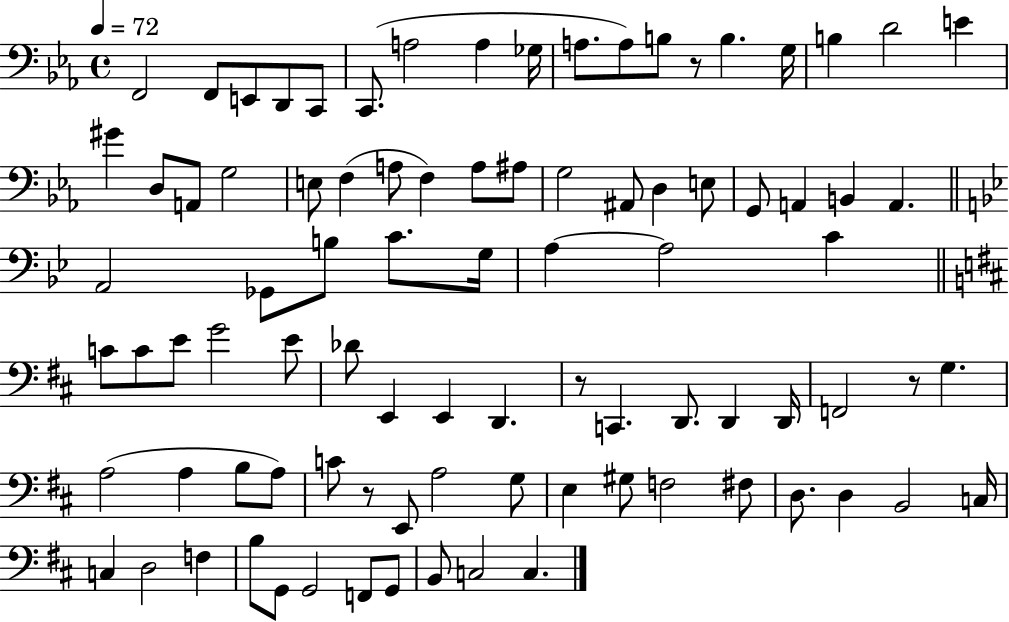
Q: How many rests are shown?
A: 4